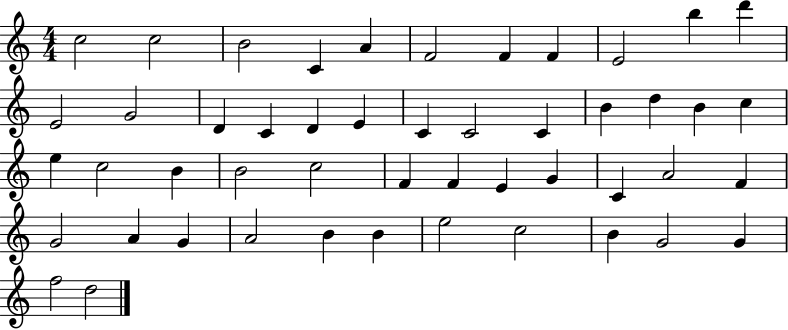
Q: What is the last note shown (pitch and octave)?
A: D5